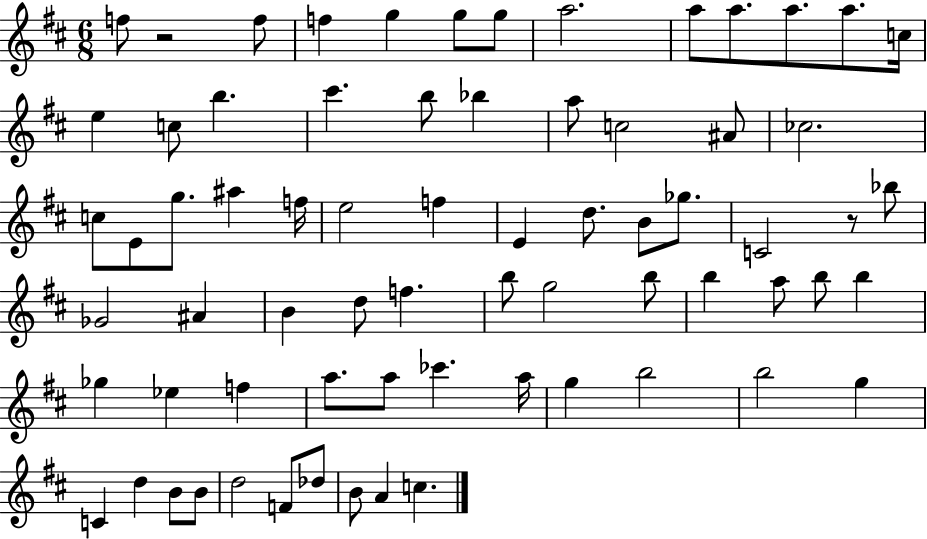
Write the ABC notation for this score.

X:1
T:
M:6/8
L:1/8
K:D
=f z4 =f | =f2 g2 g g | a6 | a a3/2 a3/2 a3/2 =c/2 |
e2 =c b3 | c'3 b _b2 | a =c4 ^A | _c6 |
=c E g3/2 ^a2 =f/2 | e4 =f2 | E2 d3/2 B _g3/2 | =C4 z _b |
_G4 ^A2 | B2 d =f3 | b g4 b | b2 a b b2 |
_g2 _e2 =f2 | a3/2 a _c'3 a/2 | g2 b4 | b4 g2 |
=C2 d2 B B | d4 =F _d | B A2 =c3 |]